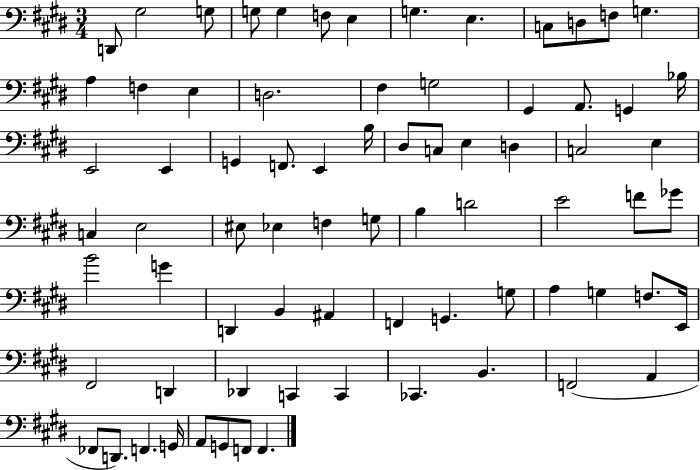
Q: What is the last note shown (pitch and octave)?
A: F2